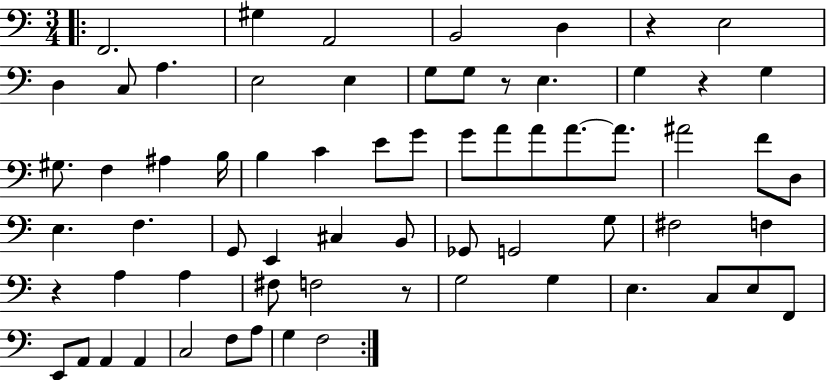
{
  \clef bass
  \numericTimeSignature
  \time 3/4
  \key c \major
  \repeat volta 2 { \bar ".|:" f,2. | gis4 a,2 | b,2 d4 | r4 e2 | \break d4 c8 a4. | e2 e4 | g8 g8 r8 e4. | g4 r4 g4 | \break gis8. f4 ais4 b16 | b4 c'4 e'8 g'8 | g'8 a'8 a'8 a'8.~ a'8. | ais'2 f'8 d8 | \break e4. f4. | g,8 e,4 cis4 b,8 | ges,8 g,2 g8 | fis2 f4 | \break r4 a4 a4 | fis8 f2 r8 | g2 g4 | e4. c8 e8 f,8 | \break e,8 a,8 a,4 a,4 | c2 f8 a8 | g4 f2 | }
}